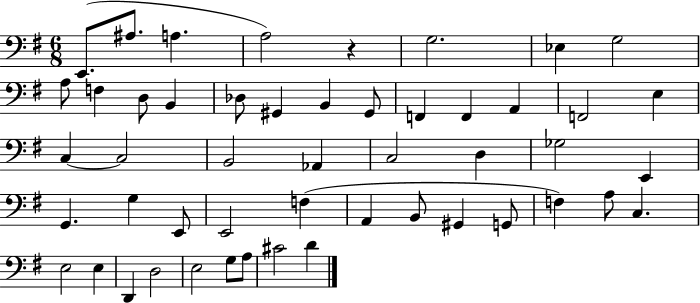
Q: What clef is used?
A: bass